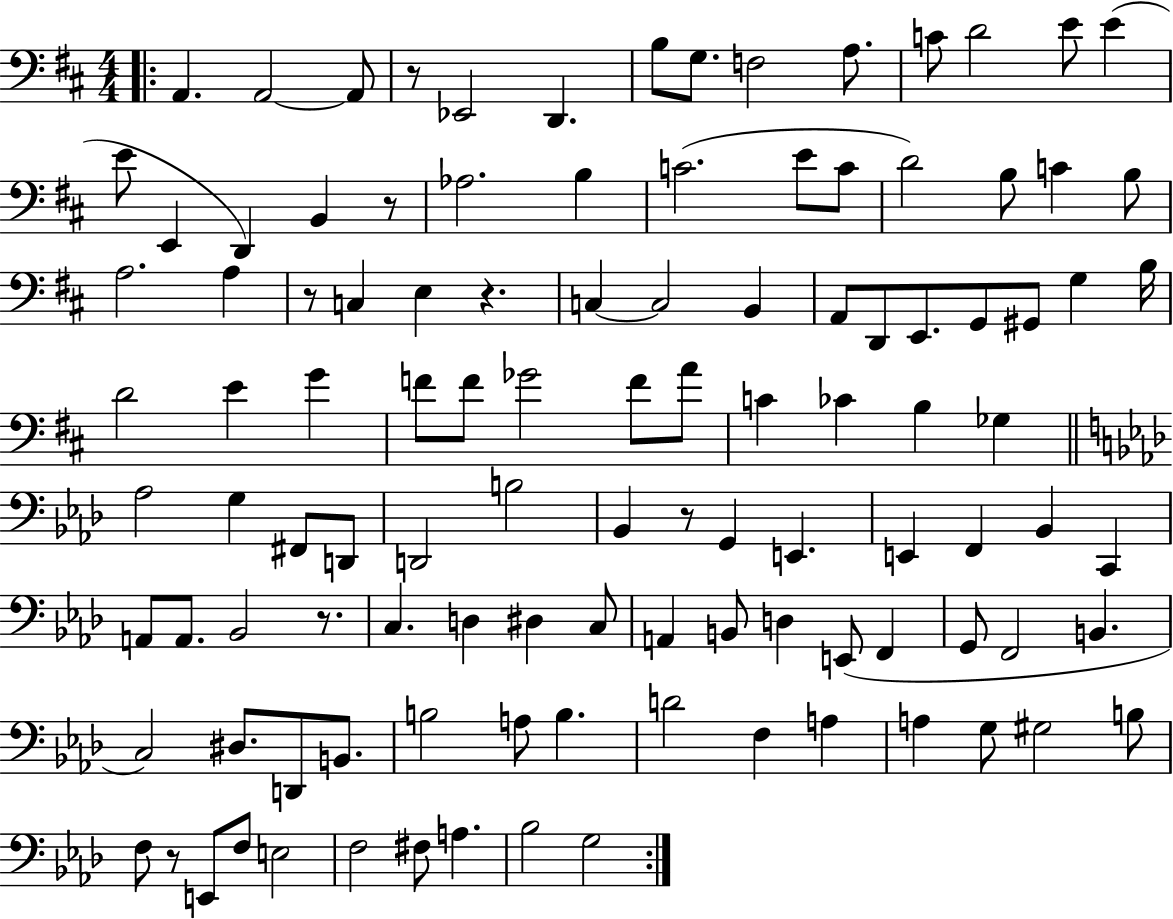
A2/q. A2/h A2/e R/e Eb2/h D2/q. B3/e G3/e. F3/h A3/e. C4/e D4/h E4/e E4/q E4/e E2/q D2/q B2/q R/e Ab3/h. B3/q C4/h. E4/e C4/e D4/h B3/e C4/q B3/e A3/h. A3/q R/e C3/q E3/q R/q. C3/q C3/h B2/q A2/e D2/e E2/e. G2/e G#2/e G3/q B3/s D4/h E4/q G4/q F4/e F4/e Gb4/h F4/e A4/e C4/q Cb4/q B3/q Gb3/q Ab3/h G3/q F#2/e D2/e D2/h B3/h Bb2/q R/e G2/q E2/q. E2/q F2/q Bb2/q C2/q A2/e A2/e. Bb2/h R/e. C3/q. D3/q D#3/q C3/e A2/q B2/e D3/q E2/e F2/q G2/e F2/h B2/q. C3/h D#3/e. D2/e B2/e. B3/h A3/e B3/q. D4/h F3/q A3/q A3/q G3/e G#3/h B3/e F3/e R/e E2/e F3/e E3/h F3/h F#3/e A3/q. Bb3/h G3/h